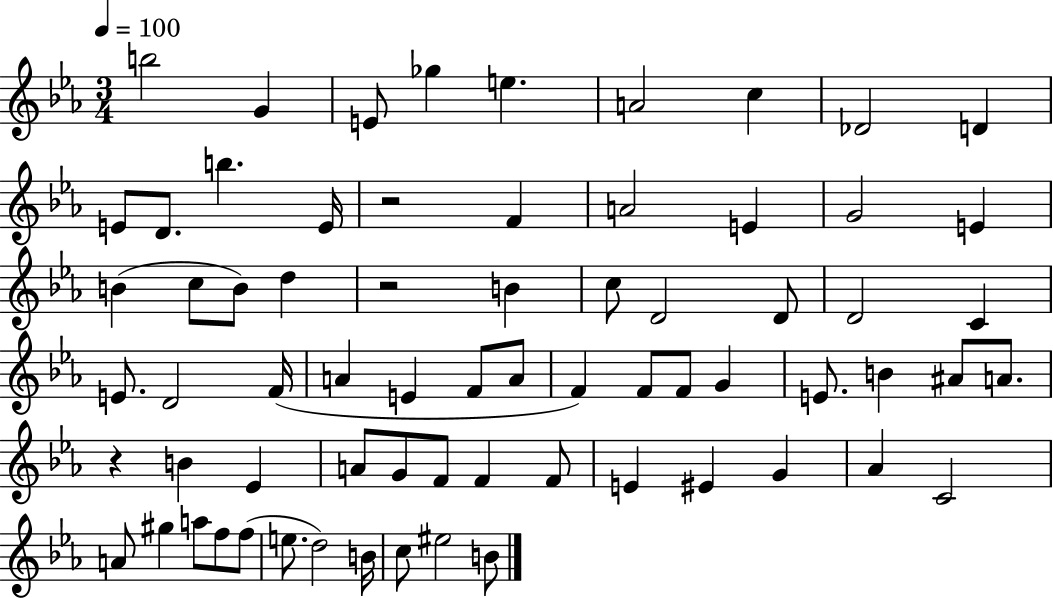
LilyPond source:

{
  \clef treble
  \numericTimeSignature
  \time 3/4
  \key ees \major
  \tempo 4 = 100
  b''2 g'4 | e'8 ges''4 e''4. | a'2 c''4 | des'2 d'4 | \break e'8 d'8. b''4. e'16 | r2 f'4 | a'2 e'4 | g'2 e'4 | \break b'4( c''8 b'8) d''4 | r2 b'4 | c''8 d'2 d'8 | d'2 c'4 | \break e'8. d'2 f'16( | a'4 e'4 f'8 a'8 | f'4) f'8 f'8 g'4 | e'8. b'4 ais'8 a'8. | \break r4 b'4 ees'4 | a'8 g'8 f'8 f'4 f'8 | e'4 eis'4 g'4 | aes'4 c'2 | \break a'8 gis''4 a''8 f''8 f''8( | e''8. d''2) b'16 | c''8 eis''2 b'8 | \bar "|."
}